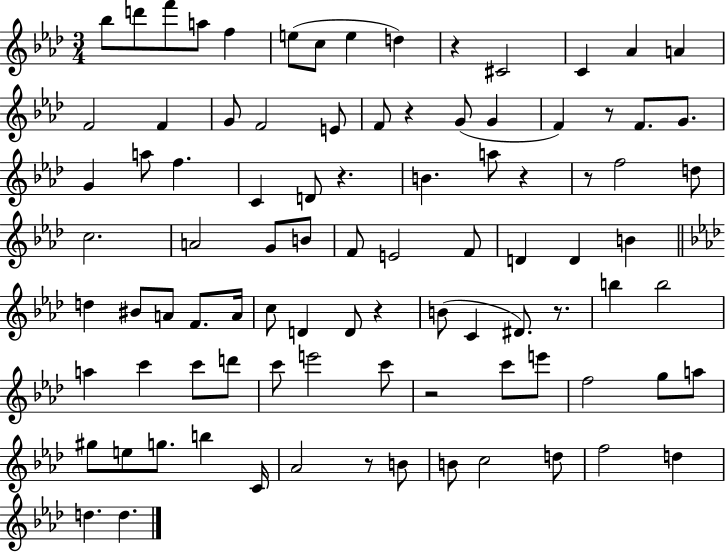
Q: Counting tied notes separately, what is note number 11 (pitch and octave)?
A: C4